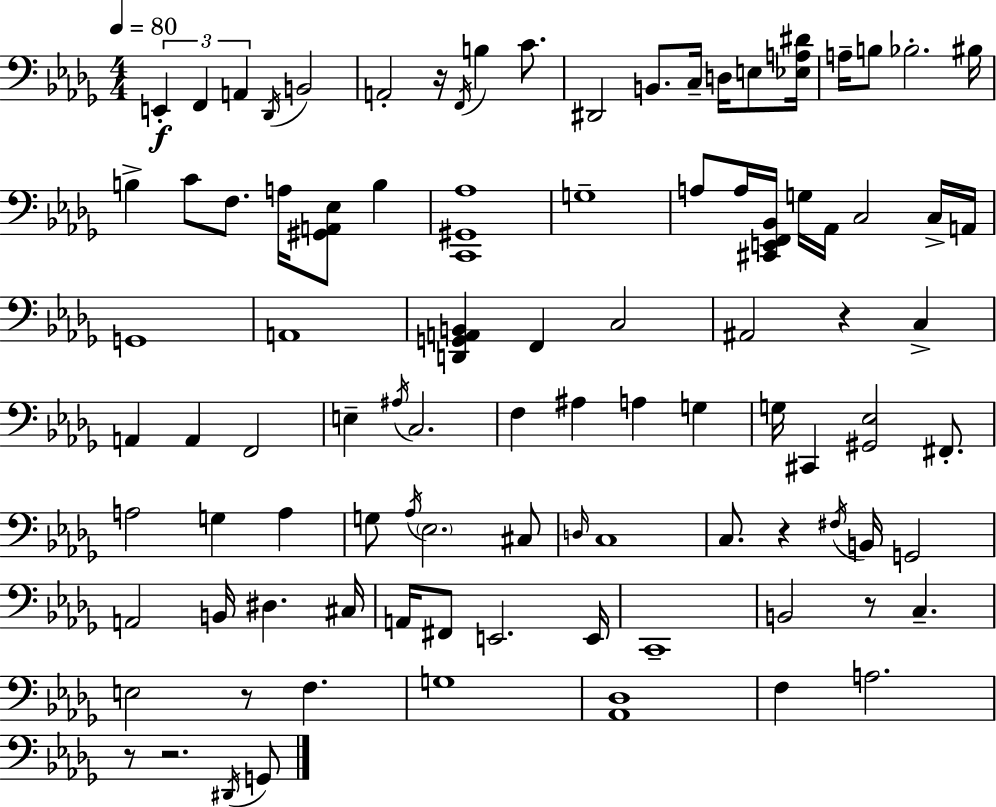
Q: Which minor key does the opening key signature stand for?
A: Bb minor